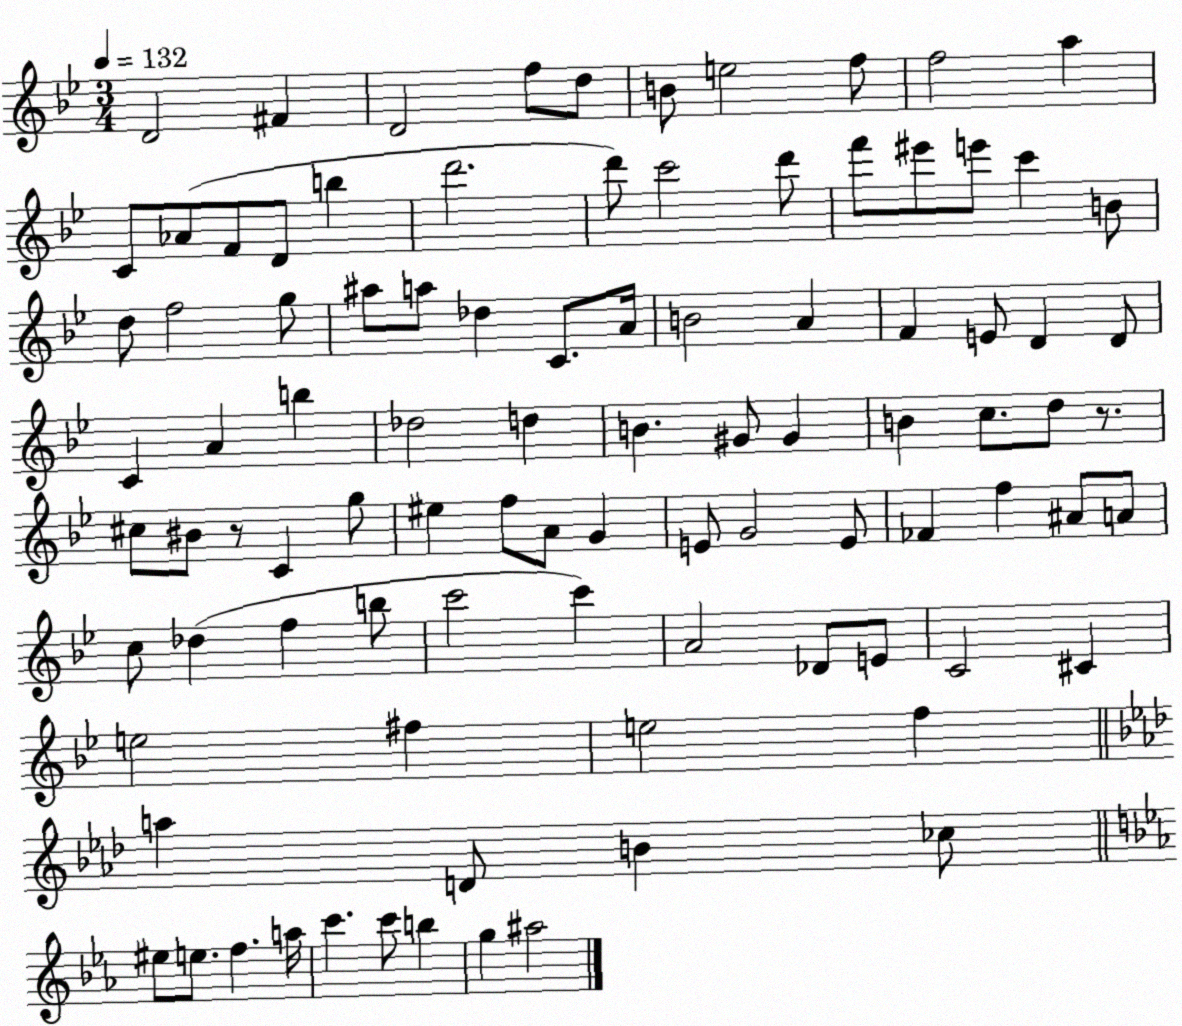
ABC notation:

X:1
T:
M:3/4
L:1/8
Q:1/4=132
K:Bb
D4 ^F2 | D4 f d | =B =e4 f | f4 a2 |
C (_A F D =b2 | d'6 | d') c'4 d' | f' ^e' =e' c'2 =B |
d f4 g | ^a =a _d2 C3/2 =A/2 | =B4 A2 | F2 =E D2 D |
C2 A2 =b2 | _d4 =d2 | =B3 ^G ^G2 | =B2 c3/2 d z3/2 |
^c ^B z =C2 g | ^e2 f A G2 | =E G4 =E | _F2 =f2 ^A =A |
c (_d2 f2 =b | c'4 c'2) | A4 _D =E | C4 ^C2 |
=e4 ^f2 | =e4 f2 ||
K:Ab
=a2 =D =B2 _c ||
K:Eb
^e =e3/2 f3 =a/2 | c'3 c' =b2 | g2 ^a4 |]